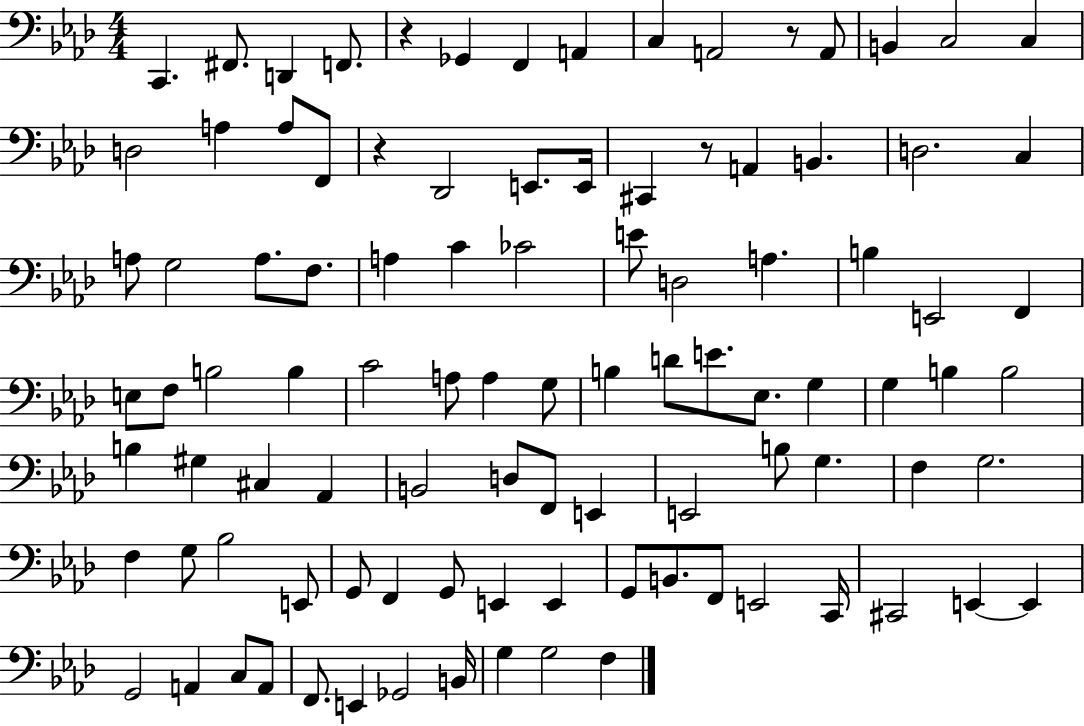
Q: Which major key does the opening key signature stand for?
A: Ab major